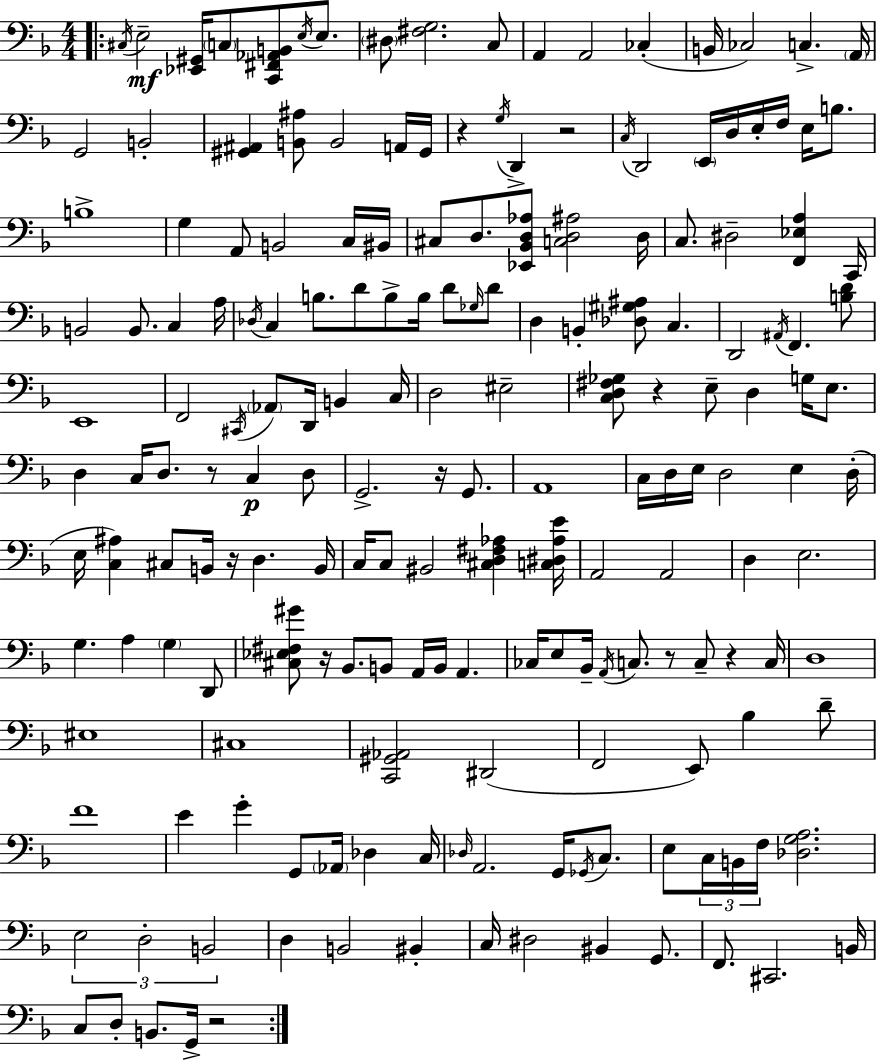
X:1
T:
M:4/4
L:1/8
K:Dm clef=bass
|: {/^C,/2} !mf!!tenuto!E,4 [_E,,^G,,]/2 =C, [=C,,^F,,_A,,=B,,] {/=E,/2} =E,3/2 | ^D, [^F,G,]6 C, | A,,2 A,,4 (._C,2 | =B,,/2 _C,4) !accent!=C,3 A,,/2 |
G,,4 .=B,,4 | [^G,,^A,,]2 [=B,,^A,] =B,,4 =A,,/2 ^G,,/2 | z2 {/G,/2} !accent!D,,2 z4 | {/C,/2} D,,4 E,,/2 D,/2 .E,/2 F,/2 E,/2 =B,3/2 |
!accent!=B,8 | G,2 A,, =B,,4 C,/2 ^B,,/2 | ^C, D,3/2 [_E,,B,,D,_A,] [=C,D,^A,]4 D,/2 | C,3/2 !tenuto!^D,4 [F,,_E,A,]2 C,,/2 |
=B,,4 =B,,3/2 C,2 A,/2 | {/_D,/2} C,2 =B,3/2 =D !accent!=B, =B,/2 =D {_G,/2} =D | D,2 .=B,,2 [_D,^G,^A,] C,3 | D,,4 {/^A,,/2} F,,3 [=B,D] |
E,,8 | F,,4 {/^C,,/2} _A,, D,,/2 =B,,2 =C,/2 | D,4 !tenuto!^E,4 | [C,D,^F,_G,] z2 !tenuto!E, D,2 =G,/2 E,3/2 |
D,2 C,/2 D,3/2 z !p!C,2 D, | !accent!G,,6 z/2 G,,3/2 | A,,8 | C,/2 D,/2 E,/2 D,4 E,2 (.D,/2 |
E,/2 [C,^A,]2) ^C, =B,,/2 z/2 D,3 =B,,/2 | C,/2 C, ^B,,4 [^C,D,^F,_A,]2 [=C,^D,_A,E]/2 | A,,4 A,,4 | D,2 E,6 |
G,3 A,2 G,2 D,, | [^C,_E,^F,^G] z/2 B,,3/2 =B,, A,,/2 =B,,/2 A,,3 | _C,/2 E, !tenuto!B,,/2 {/A,,/2} =C,3/2 z !tenuto!=C, z2 =C,/2 | D,8 |
^E,8 | ^C,8 | [C,,^G,,_A,,]4 (^D,,4 | F,,4 E,,) B,2 !tenuto!D |
F8 | E2 .G2 G,, _A,,/2 _D,2 C,/2 | {_D,/2} A,,6 G,,/2 {/_G,,/2} C,3/2 | E, (3C,/2 =B,,/2 F,/2 [_D,G,A,]6 |
(3E,4 .D,4 =B,,4 | D,2 =B,,4 .^B,,2 | C,/2 ^D,4 ^B,,2 G,,3/2 | F,,3/2 ^C,,6 =B,,/2 |
C, .D, =B,,3/2 !accent!G,,/2 z4 :|